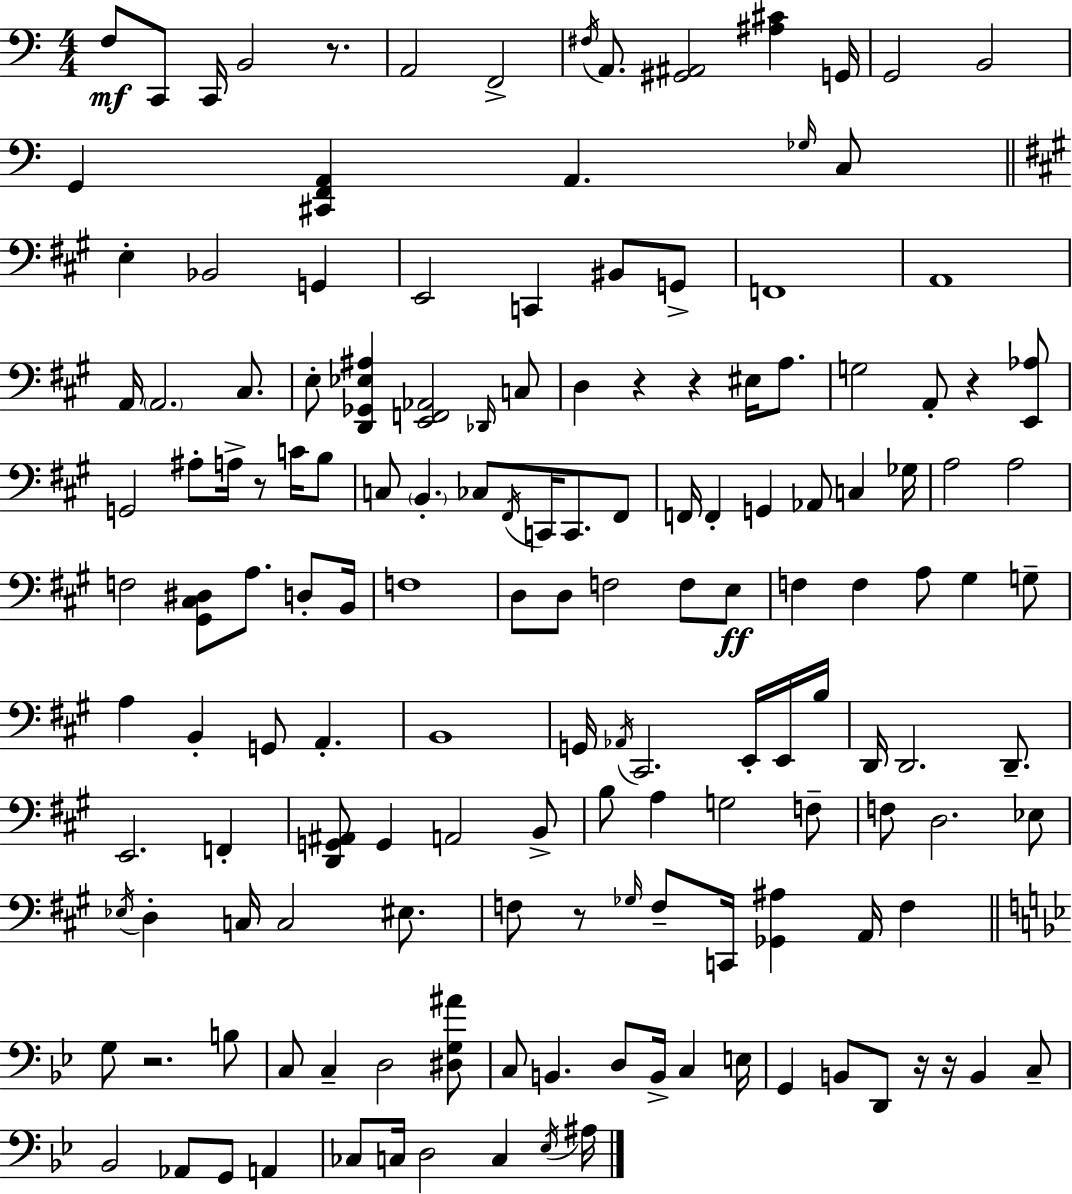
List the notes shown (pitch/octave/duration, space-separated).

F3/e C2/e C2/s B2/h R/e. A2/h F2/h {F#3/s} A2/e. [G#2,A#2]/h [A#3,C#4]/q G2/s G2/h B2/h G2/q [C#2,F2,A2]/q A2/q. {Gb3/s} C3/e E3/q Bb2/h G2/q E2/h C2/q B#2/e G2/e F2/w A2/w A2/s A2/h. C#3/e. E3/e [D2,Gb2,Eb3,A#3]/q [E2,F2,Ab2]/h {Db2/s} C3/e D3/q R/q R/q E#3/s A3/e. G3/h A2/e R/q [E2,Ab3]/e G2/h A#3/e A3/s R/e C4/s B3/e C3/e B2/q. Cb3/e {F#2/s} C2/s C2/e. F#2/e F2/s F2/q G2/q Ab2/e C3/q Gb3/s A3/h A3/h F3/h [G#2,C#3,D#3]/e A3/e. D3/e B2/s F3/w D3/e D3/e F3/h F3/e E3/e F3/q F3/q A3/e G#3/q G3/e A3/q B2/q G2/e A2/q. B2/w G2/s {Ab2/s} C#2/h. E2/s E2/s B3/s D2/s D2/h. D2/e. E2/h. F2/q [D2,G2,A#2]/e G2/q A2/h B2/e B3/e A3/q G3/h F3/e F3/e D3/h. Eb3/e {Eb3/s} D3/q C3/s C3/h E#3/e. F3/e R/e {Gb3/s} F3/e C2/s [Gb2,A#3]/q A2/s F3/q G3/e R/h. B3/e C3/e C3/q D3/h [D#3,G3,A#4]/e C3/e B2/q. D3/e B2/s C3/q E3/s G2/q B2/e D2/e R/s R/s B2/q C3/e Bb2/h Ab2/e G2/e A2/q Cb3/e C3/s D3/h C3/q {Eb3/s} A#3/s